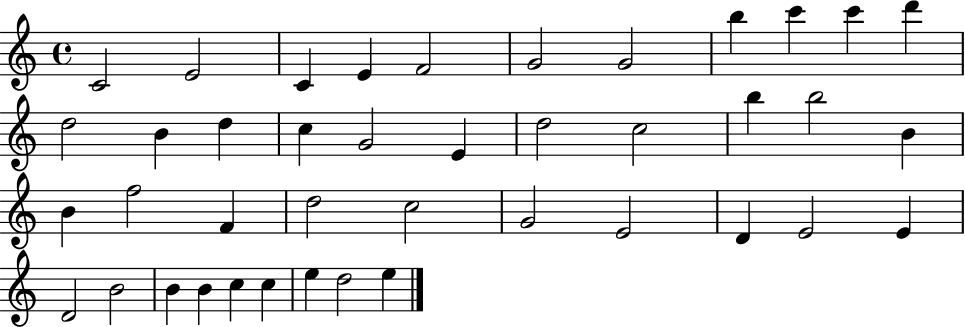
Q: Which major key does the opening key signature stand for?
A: C major